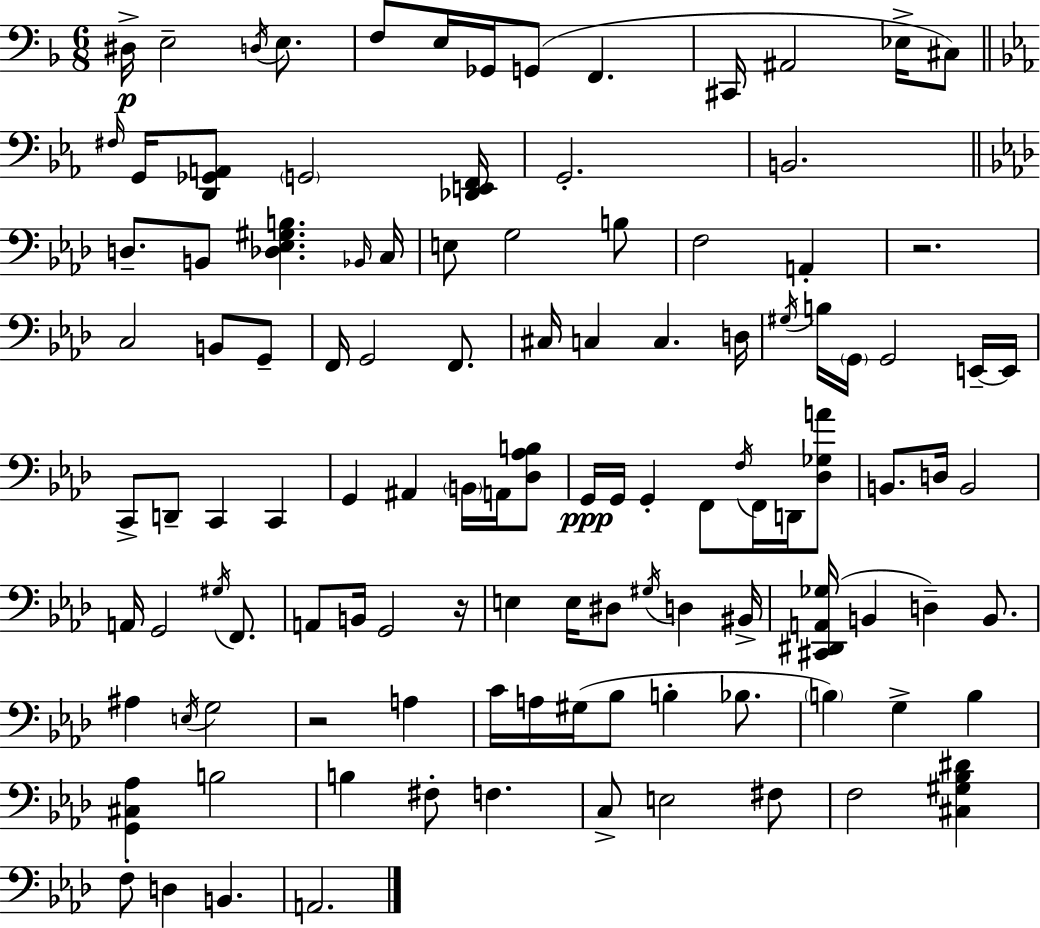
{
  \clef bass
  \numericTimeSignature
  \time 6/8
  \key d \minor
  dis16->\p e2-- \acciaccatura { d16 } e8. | f8 e16 ges,16 g,8( f,4. | cis,16 ais,2 ees16-> cis8) | \bar "||" \break \key ees \major \grace { fis16 } g,16 <d, ges, a,>8 \parenthesize g,2 <des, e, f,>16 | g,2.-. | b,2. | \bar "||" \break \key aes \major d8.-- b,8 <des ees gis b>4. \grace { bes,16 } c16 | e8 g2 b8 | f2 a,4-. | r2. | \break c2 b,8 g,8-- | f,16 g,2 f,8. | cis16 c4 c4. d16 | \acciaccatura { gis16 } b16 \parenthesize g,16 g,2 e,16--~ e,16 | \break c,8-> d,8-- c,4 c,4 | g,4 ais,4 \parenthesize b,16 a,16 <des aes b>8 | g,16\ppp g,16 g,4-. f,8 \acciaccatura { f16 } f,16 d,16 <des ges a'>8 | b,8. d16 b,2 | \break a,16 g,2 \acciaccatura { gis16 } f,8. | a,8 b,16 g,2 r16 | e4 e16 dis8 \acciaccatura { gis16 } d4 bis,16-> | <cis, dis, a, ges>16( b,4 d4--) b,8. | \break ais4 \acciaccatura { e16 } g2 | r2 a4 | c'16 a16 gis16( bes8 b4-. bes8. | \parenthesize b4) g4-> b4 | \break <g, cis aes>4 b2 | b4 fis8-. f4. | c8-> e2 fis8 | f2 <cis gis bes dis'>4 | \break f8-. d4 b,4. | a,2. | \bar "|."
}